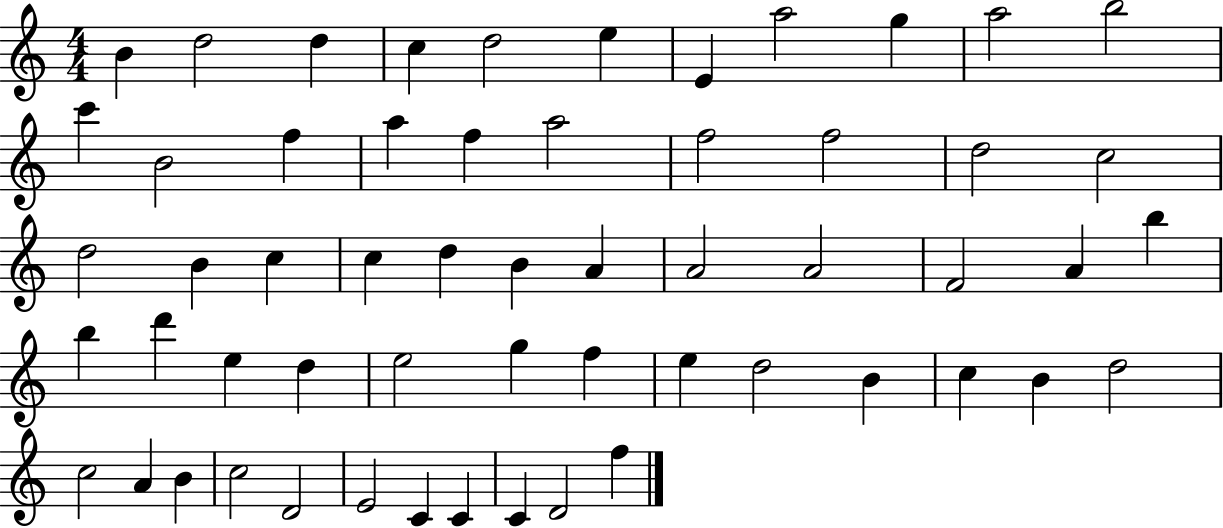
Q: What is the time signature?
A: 4/4